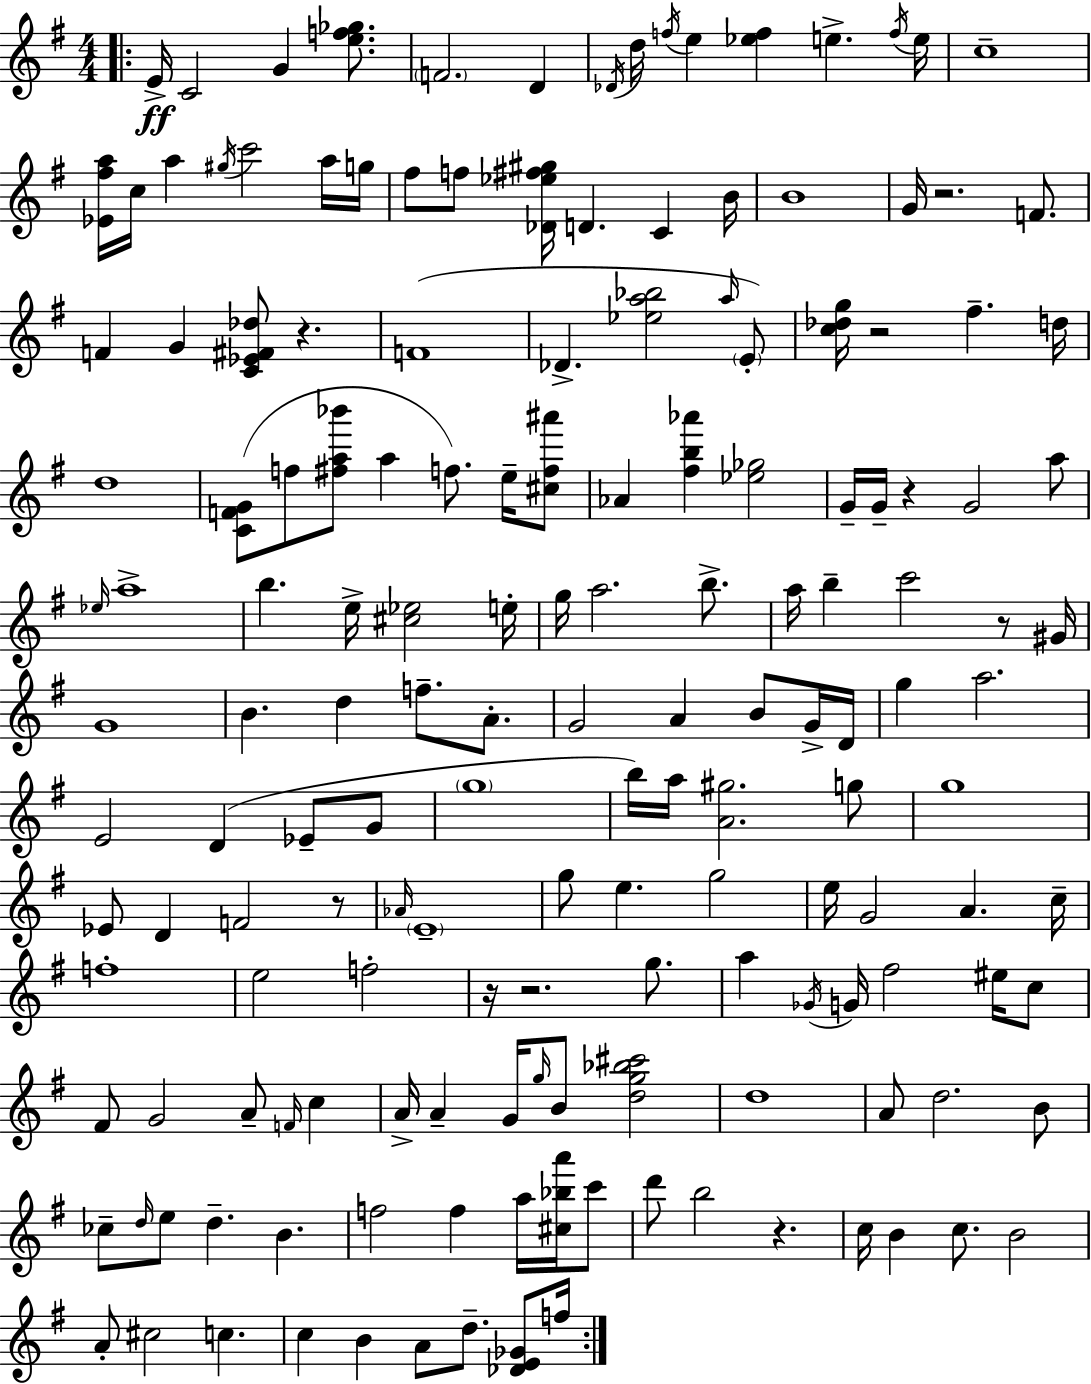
E4/s C4/h G4/q [E5,F5,Gb5]/e. F4/h. D4/q {Db4/s} D5/s {F5/s} E5/q [Eb5,F5]/q E5/q. {F5/s} E5/s C5/w [Eb4,F#5,A5]/s C5/s A5/q {G#5/s} C6/h A5/s G5/s F#5/e F5/e [Db4,Eb5,F#5,G#5]/s D4/q. C4/q B4/s B4/w G4/s R/h. F4/e. F4/q G4/q [C4,Eb4,F#4,Db5]/e R/q. F4/w Db4/q. [Eb5,A5,Bb5]/h {A5/s} E4/e [C5,Db5,G5]/s R/h F#5/q. D5/s D5/w [C4,F4,G4]/e F5/e [F#5,A5,Bb6]/e A5/q F5/e. E5/s [C#5,F5,A#6]/e Ab4/q [F#5,B5,Ab6]/q [Eb5,Gb5]/h G4/s G4/s R/q G4/h A5/e {Eb5/s} A5/w B5/q. E5/s [C#5,Eb5]/h E5/s G5/s A5/h. B5/e. A5/s B5/q C6/h R/e G#4/s G4/w B4/q. D5/q F5/e. A4/e. G4/h A4/q B4/e G4/s D4/s G5/q A5/h. E4/h D4/q Eb4/e G4/e G5/w B5/s A5/s [A4,G#5]/h. G5/e G5/w Eb4/e D4/q F4/h R/e {Ab4/s} E4/w G5/e E5/q. G5/h E5/s G4/h A4/q. C5/s F5/w E5/h F5/h R/s R/h. G5/e. A5/q {Gb4/s} G4/s F#5/h E#5/s C5/e F#4/e G4/h A4/e {F4/s} C5/q A4/s A4/q G4/s {G5/s} B4/e [D5,G5,Bb5,C#6]/h D5/w A4/e D5/h. B4/e Cb5/e {D5/s} E5/e D5/q. B4/q. F5/h F5/q A5/s [C#5,Bb5,A6]/s C6/e D6/e B5/h R/q. C5/s B4/q C5/e. B4/h A4/e C#5/h C5/q. C5/q B4/q A4/e D5/e. [Db4,E4,Gb4]/e F5/s